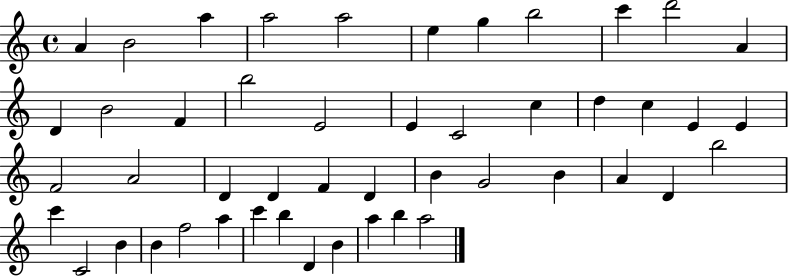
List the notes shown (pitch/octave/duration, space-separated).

A4/q B4/h A5/q A5/h A5/h E5/q G5/q B5/h C6/q D6/h A4/q D4/q B4/h F4/q B5/h E4/h E4/q C4/h C5/q D5/q C5/q E4/q E4/q F4/h A4/h D4/q D4/q F4/q D4/q B4/q G4/h B4/q A4/q D4/q B5/h C6/q C4/h B4/q B4/q F5/h A5/q C6/q B5/q D4/q B4/q A5/q B5/q A5/h